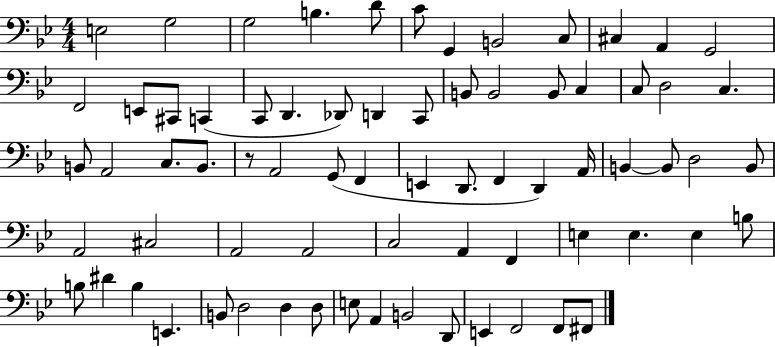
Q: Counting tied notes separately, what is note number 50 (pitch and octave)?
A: A2